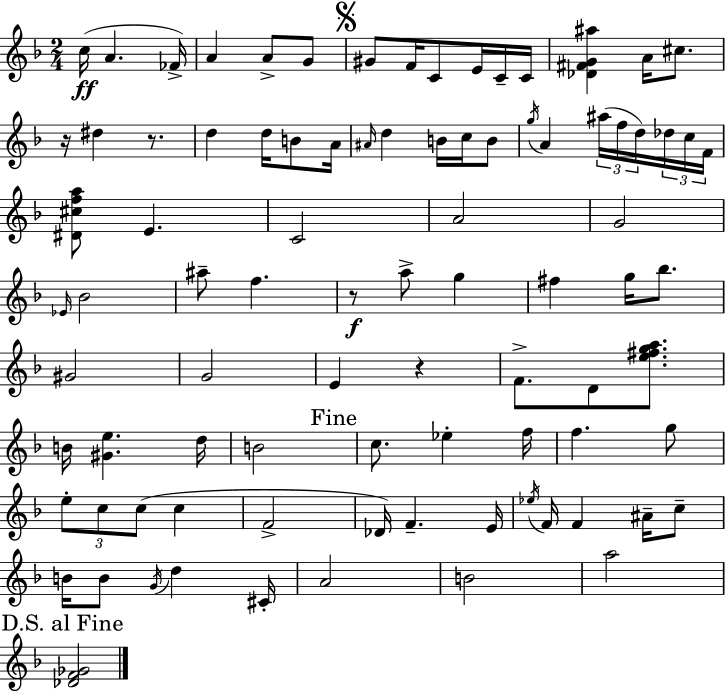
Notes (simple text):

C5/s A4/q. Fb4/s A4/q A4/e G4/e G#4/e F4/s C4/e E4/s C4/s C4/s [Db4,F#4,G4,A#5]/q A4/s C#5/e. R/s D#5/q R/e. D5/q D5/s B4/e A4/s {A#4/s} D5/q B4/s C5/s B4/e {G5/s} A4/q 3(A#5/s F5/s D5/s) 3(Db5/s C5/s F4/s) [D#4,C#5,F5,A5]/e E4/q. C4/h A4/h G4/h {Eb4/s} Bb4/h A#5/e F5/q. R/e A5/e G5/q F#5/q G5/s Bb5/e. G#4/h G4/h E4/q R/q F4/e. D4/e [E5,F#5,G5,A5]/e. B4/s [G#4,E5]/q. D5/s B4/h C5/e. Eb5/q F5/s F5/q. G5/e 3(E5/e C5/e C5/e) C5/q F4/h Db4/s F4/q. E4/s {Eb5/s} F4/s F4/q A#4/s C5/e B4/s B4/e {G4/s} D5/q C#4/s A4/h B4/h A5/h [Db4,F4,Gb4]/h